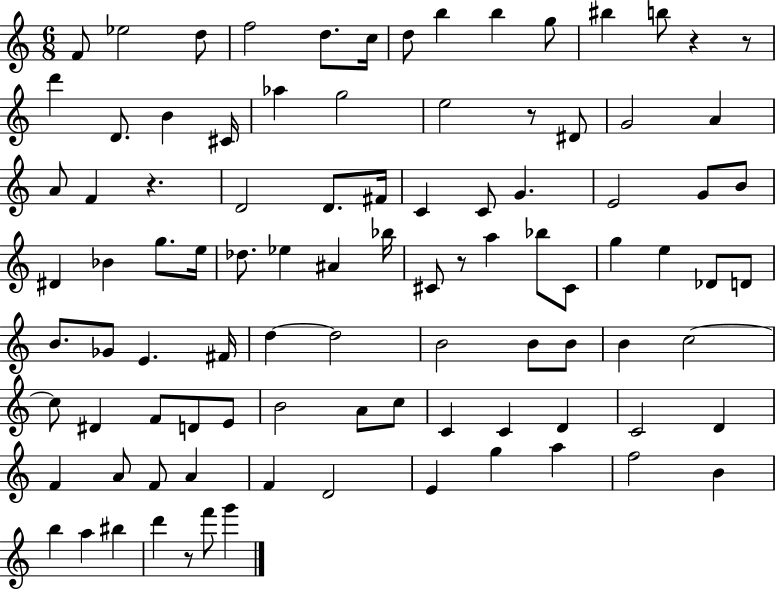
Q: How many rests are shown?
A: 6